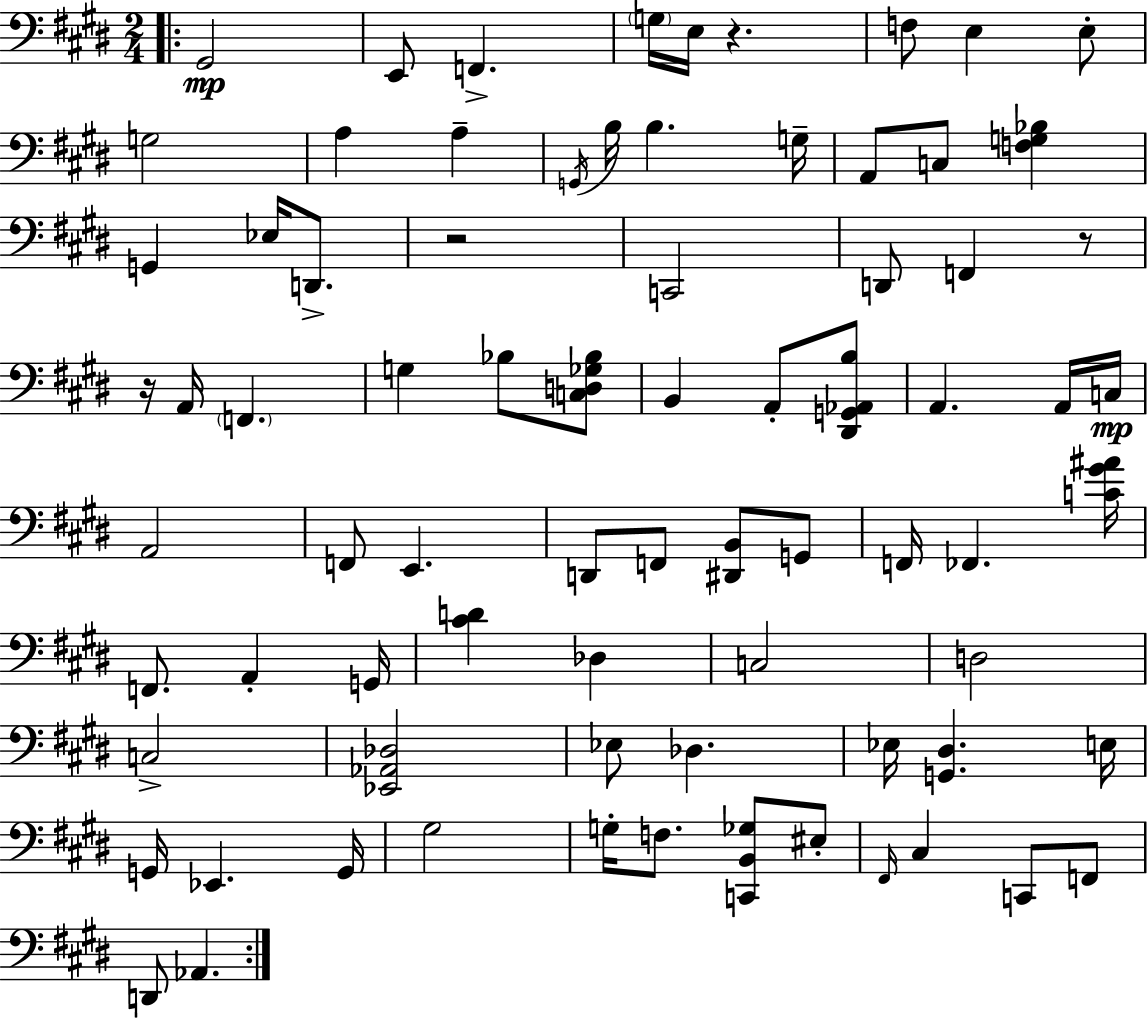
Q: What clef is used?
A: bass